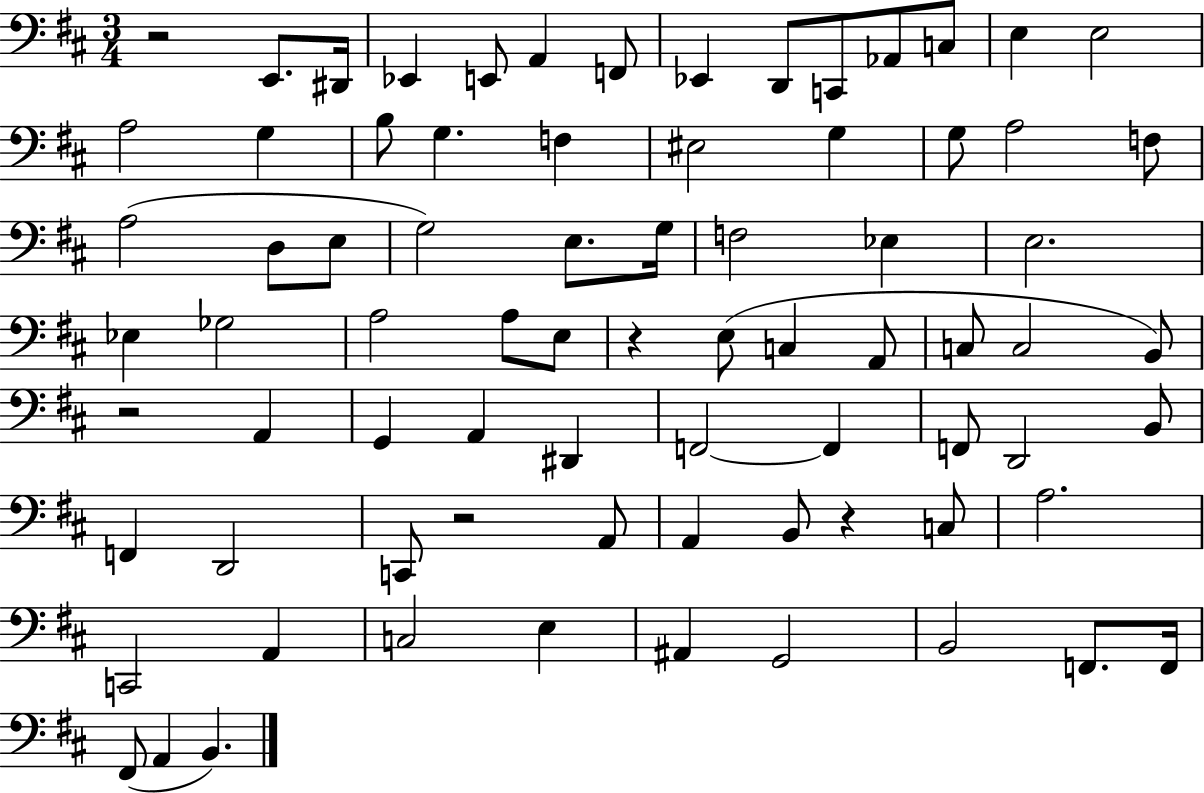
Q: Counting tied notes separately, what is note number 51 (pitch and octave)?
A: D2